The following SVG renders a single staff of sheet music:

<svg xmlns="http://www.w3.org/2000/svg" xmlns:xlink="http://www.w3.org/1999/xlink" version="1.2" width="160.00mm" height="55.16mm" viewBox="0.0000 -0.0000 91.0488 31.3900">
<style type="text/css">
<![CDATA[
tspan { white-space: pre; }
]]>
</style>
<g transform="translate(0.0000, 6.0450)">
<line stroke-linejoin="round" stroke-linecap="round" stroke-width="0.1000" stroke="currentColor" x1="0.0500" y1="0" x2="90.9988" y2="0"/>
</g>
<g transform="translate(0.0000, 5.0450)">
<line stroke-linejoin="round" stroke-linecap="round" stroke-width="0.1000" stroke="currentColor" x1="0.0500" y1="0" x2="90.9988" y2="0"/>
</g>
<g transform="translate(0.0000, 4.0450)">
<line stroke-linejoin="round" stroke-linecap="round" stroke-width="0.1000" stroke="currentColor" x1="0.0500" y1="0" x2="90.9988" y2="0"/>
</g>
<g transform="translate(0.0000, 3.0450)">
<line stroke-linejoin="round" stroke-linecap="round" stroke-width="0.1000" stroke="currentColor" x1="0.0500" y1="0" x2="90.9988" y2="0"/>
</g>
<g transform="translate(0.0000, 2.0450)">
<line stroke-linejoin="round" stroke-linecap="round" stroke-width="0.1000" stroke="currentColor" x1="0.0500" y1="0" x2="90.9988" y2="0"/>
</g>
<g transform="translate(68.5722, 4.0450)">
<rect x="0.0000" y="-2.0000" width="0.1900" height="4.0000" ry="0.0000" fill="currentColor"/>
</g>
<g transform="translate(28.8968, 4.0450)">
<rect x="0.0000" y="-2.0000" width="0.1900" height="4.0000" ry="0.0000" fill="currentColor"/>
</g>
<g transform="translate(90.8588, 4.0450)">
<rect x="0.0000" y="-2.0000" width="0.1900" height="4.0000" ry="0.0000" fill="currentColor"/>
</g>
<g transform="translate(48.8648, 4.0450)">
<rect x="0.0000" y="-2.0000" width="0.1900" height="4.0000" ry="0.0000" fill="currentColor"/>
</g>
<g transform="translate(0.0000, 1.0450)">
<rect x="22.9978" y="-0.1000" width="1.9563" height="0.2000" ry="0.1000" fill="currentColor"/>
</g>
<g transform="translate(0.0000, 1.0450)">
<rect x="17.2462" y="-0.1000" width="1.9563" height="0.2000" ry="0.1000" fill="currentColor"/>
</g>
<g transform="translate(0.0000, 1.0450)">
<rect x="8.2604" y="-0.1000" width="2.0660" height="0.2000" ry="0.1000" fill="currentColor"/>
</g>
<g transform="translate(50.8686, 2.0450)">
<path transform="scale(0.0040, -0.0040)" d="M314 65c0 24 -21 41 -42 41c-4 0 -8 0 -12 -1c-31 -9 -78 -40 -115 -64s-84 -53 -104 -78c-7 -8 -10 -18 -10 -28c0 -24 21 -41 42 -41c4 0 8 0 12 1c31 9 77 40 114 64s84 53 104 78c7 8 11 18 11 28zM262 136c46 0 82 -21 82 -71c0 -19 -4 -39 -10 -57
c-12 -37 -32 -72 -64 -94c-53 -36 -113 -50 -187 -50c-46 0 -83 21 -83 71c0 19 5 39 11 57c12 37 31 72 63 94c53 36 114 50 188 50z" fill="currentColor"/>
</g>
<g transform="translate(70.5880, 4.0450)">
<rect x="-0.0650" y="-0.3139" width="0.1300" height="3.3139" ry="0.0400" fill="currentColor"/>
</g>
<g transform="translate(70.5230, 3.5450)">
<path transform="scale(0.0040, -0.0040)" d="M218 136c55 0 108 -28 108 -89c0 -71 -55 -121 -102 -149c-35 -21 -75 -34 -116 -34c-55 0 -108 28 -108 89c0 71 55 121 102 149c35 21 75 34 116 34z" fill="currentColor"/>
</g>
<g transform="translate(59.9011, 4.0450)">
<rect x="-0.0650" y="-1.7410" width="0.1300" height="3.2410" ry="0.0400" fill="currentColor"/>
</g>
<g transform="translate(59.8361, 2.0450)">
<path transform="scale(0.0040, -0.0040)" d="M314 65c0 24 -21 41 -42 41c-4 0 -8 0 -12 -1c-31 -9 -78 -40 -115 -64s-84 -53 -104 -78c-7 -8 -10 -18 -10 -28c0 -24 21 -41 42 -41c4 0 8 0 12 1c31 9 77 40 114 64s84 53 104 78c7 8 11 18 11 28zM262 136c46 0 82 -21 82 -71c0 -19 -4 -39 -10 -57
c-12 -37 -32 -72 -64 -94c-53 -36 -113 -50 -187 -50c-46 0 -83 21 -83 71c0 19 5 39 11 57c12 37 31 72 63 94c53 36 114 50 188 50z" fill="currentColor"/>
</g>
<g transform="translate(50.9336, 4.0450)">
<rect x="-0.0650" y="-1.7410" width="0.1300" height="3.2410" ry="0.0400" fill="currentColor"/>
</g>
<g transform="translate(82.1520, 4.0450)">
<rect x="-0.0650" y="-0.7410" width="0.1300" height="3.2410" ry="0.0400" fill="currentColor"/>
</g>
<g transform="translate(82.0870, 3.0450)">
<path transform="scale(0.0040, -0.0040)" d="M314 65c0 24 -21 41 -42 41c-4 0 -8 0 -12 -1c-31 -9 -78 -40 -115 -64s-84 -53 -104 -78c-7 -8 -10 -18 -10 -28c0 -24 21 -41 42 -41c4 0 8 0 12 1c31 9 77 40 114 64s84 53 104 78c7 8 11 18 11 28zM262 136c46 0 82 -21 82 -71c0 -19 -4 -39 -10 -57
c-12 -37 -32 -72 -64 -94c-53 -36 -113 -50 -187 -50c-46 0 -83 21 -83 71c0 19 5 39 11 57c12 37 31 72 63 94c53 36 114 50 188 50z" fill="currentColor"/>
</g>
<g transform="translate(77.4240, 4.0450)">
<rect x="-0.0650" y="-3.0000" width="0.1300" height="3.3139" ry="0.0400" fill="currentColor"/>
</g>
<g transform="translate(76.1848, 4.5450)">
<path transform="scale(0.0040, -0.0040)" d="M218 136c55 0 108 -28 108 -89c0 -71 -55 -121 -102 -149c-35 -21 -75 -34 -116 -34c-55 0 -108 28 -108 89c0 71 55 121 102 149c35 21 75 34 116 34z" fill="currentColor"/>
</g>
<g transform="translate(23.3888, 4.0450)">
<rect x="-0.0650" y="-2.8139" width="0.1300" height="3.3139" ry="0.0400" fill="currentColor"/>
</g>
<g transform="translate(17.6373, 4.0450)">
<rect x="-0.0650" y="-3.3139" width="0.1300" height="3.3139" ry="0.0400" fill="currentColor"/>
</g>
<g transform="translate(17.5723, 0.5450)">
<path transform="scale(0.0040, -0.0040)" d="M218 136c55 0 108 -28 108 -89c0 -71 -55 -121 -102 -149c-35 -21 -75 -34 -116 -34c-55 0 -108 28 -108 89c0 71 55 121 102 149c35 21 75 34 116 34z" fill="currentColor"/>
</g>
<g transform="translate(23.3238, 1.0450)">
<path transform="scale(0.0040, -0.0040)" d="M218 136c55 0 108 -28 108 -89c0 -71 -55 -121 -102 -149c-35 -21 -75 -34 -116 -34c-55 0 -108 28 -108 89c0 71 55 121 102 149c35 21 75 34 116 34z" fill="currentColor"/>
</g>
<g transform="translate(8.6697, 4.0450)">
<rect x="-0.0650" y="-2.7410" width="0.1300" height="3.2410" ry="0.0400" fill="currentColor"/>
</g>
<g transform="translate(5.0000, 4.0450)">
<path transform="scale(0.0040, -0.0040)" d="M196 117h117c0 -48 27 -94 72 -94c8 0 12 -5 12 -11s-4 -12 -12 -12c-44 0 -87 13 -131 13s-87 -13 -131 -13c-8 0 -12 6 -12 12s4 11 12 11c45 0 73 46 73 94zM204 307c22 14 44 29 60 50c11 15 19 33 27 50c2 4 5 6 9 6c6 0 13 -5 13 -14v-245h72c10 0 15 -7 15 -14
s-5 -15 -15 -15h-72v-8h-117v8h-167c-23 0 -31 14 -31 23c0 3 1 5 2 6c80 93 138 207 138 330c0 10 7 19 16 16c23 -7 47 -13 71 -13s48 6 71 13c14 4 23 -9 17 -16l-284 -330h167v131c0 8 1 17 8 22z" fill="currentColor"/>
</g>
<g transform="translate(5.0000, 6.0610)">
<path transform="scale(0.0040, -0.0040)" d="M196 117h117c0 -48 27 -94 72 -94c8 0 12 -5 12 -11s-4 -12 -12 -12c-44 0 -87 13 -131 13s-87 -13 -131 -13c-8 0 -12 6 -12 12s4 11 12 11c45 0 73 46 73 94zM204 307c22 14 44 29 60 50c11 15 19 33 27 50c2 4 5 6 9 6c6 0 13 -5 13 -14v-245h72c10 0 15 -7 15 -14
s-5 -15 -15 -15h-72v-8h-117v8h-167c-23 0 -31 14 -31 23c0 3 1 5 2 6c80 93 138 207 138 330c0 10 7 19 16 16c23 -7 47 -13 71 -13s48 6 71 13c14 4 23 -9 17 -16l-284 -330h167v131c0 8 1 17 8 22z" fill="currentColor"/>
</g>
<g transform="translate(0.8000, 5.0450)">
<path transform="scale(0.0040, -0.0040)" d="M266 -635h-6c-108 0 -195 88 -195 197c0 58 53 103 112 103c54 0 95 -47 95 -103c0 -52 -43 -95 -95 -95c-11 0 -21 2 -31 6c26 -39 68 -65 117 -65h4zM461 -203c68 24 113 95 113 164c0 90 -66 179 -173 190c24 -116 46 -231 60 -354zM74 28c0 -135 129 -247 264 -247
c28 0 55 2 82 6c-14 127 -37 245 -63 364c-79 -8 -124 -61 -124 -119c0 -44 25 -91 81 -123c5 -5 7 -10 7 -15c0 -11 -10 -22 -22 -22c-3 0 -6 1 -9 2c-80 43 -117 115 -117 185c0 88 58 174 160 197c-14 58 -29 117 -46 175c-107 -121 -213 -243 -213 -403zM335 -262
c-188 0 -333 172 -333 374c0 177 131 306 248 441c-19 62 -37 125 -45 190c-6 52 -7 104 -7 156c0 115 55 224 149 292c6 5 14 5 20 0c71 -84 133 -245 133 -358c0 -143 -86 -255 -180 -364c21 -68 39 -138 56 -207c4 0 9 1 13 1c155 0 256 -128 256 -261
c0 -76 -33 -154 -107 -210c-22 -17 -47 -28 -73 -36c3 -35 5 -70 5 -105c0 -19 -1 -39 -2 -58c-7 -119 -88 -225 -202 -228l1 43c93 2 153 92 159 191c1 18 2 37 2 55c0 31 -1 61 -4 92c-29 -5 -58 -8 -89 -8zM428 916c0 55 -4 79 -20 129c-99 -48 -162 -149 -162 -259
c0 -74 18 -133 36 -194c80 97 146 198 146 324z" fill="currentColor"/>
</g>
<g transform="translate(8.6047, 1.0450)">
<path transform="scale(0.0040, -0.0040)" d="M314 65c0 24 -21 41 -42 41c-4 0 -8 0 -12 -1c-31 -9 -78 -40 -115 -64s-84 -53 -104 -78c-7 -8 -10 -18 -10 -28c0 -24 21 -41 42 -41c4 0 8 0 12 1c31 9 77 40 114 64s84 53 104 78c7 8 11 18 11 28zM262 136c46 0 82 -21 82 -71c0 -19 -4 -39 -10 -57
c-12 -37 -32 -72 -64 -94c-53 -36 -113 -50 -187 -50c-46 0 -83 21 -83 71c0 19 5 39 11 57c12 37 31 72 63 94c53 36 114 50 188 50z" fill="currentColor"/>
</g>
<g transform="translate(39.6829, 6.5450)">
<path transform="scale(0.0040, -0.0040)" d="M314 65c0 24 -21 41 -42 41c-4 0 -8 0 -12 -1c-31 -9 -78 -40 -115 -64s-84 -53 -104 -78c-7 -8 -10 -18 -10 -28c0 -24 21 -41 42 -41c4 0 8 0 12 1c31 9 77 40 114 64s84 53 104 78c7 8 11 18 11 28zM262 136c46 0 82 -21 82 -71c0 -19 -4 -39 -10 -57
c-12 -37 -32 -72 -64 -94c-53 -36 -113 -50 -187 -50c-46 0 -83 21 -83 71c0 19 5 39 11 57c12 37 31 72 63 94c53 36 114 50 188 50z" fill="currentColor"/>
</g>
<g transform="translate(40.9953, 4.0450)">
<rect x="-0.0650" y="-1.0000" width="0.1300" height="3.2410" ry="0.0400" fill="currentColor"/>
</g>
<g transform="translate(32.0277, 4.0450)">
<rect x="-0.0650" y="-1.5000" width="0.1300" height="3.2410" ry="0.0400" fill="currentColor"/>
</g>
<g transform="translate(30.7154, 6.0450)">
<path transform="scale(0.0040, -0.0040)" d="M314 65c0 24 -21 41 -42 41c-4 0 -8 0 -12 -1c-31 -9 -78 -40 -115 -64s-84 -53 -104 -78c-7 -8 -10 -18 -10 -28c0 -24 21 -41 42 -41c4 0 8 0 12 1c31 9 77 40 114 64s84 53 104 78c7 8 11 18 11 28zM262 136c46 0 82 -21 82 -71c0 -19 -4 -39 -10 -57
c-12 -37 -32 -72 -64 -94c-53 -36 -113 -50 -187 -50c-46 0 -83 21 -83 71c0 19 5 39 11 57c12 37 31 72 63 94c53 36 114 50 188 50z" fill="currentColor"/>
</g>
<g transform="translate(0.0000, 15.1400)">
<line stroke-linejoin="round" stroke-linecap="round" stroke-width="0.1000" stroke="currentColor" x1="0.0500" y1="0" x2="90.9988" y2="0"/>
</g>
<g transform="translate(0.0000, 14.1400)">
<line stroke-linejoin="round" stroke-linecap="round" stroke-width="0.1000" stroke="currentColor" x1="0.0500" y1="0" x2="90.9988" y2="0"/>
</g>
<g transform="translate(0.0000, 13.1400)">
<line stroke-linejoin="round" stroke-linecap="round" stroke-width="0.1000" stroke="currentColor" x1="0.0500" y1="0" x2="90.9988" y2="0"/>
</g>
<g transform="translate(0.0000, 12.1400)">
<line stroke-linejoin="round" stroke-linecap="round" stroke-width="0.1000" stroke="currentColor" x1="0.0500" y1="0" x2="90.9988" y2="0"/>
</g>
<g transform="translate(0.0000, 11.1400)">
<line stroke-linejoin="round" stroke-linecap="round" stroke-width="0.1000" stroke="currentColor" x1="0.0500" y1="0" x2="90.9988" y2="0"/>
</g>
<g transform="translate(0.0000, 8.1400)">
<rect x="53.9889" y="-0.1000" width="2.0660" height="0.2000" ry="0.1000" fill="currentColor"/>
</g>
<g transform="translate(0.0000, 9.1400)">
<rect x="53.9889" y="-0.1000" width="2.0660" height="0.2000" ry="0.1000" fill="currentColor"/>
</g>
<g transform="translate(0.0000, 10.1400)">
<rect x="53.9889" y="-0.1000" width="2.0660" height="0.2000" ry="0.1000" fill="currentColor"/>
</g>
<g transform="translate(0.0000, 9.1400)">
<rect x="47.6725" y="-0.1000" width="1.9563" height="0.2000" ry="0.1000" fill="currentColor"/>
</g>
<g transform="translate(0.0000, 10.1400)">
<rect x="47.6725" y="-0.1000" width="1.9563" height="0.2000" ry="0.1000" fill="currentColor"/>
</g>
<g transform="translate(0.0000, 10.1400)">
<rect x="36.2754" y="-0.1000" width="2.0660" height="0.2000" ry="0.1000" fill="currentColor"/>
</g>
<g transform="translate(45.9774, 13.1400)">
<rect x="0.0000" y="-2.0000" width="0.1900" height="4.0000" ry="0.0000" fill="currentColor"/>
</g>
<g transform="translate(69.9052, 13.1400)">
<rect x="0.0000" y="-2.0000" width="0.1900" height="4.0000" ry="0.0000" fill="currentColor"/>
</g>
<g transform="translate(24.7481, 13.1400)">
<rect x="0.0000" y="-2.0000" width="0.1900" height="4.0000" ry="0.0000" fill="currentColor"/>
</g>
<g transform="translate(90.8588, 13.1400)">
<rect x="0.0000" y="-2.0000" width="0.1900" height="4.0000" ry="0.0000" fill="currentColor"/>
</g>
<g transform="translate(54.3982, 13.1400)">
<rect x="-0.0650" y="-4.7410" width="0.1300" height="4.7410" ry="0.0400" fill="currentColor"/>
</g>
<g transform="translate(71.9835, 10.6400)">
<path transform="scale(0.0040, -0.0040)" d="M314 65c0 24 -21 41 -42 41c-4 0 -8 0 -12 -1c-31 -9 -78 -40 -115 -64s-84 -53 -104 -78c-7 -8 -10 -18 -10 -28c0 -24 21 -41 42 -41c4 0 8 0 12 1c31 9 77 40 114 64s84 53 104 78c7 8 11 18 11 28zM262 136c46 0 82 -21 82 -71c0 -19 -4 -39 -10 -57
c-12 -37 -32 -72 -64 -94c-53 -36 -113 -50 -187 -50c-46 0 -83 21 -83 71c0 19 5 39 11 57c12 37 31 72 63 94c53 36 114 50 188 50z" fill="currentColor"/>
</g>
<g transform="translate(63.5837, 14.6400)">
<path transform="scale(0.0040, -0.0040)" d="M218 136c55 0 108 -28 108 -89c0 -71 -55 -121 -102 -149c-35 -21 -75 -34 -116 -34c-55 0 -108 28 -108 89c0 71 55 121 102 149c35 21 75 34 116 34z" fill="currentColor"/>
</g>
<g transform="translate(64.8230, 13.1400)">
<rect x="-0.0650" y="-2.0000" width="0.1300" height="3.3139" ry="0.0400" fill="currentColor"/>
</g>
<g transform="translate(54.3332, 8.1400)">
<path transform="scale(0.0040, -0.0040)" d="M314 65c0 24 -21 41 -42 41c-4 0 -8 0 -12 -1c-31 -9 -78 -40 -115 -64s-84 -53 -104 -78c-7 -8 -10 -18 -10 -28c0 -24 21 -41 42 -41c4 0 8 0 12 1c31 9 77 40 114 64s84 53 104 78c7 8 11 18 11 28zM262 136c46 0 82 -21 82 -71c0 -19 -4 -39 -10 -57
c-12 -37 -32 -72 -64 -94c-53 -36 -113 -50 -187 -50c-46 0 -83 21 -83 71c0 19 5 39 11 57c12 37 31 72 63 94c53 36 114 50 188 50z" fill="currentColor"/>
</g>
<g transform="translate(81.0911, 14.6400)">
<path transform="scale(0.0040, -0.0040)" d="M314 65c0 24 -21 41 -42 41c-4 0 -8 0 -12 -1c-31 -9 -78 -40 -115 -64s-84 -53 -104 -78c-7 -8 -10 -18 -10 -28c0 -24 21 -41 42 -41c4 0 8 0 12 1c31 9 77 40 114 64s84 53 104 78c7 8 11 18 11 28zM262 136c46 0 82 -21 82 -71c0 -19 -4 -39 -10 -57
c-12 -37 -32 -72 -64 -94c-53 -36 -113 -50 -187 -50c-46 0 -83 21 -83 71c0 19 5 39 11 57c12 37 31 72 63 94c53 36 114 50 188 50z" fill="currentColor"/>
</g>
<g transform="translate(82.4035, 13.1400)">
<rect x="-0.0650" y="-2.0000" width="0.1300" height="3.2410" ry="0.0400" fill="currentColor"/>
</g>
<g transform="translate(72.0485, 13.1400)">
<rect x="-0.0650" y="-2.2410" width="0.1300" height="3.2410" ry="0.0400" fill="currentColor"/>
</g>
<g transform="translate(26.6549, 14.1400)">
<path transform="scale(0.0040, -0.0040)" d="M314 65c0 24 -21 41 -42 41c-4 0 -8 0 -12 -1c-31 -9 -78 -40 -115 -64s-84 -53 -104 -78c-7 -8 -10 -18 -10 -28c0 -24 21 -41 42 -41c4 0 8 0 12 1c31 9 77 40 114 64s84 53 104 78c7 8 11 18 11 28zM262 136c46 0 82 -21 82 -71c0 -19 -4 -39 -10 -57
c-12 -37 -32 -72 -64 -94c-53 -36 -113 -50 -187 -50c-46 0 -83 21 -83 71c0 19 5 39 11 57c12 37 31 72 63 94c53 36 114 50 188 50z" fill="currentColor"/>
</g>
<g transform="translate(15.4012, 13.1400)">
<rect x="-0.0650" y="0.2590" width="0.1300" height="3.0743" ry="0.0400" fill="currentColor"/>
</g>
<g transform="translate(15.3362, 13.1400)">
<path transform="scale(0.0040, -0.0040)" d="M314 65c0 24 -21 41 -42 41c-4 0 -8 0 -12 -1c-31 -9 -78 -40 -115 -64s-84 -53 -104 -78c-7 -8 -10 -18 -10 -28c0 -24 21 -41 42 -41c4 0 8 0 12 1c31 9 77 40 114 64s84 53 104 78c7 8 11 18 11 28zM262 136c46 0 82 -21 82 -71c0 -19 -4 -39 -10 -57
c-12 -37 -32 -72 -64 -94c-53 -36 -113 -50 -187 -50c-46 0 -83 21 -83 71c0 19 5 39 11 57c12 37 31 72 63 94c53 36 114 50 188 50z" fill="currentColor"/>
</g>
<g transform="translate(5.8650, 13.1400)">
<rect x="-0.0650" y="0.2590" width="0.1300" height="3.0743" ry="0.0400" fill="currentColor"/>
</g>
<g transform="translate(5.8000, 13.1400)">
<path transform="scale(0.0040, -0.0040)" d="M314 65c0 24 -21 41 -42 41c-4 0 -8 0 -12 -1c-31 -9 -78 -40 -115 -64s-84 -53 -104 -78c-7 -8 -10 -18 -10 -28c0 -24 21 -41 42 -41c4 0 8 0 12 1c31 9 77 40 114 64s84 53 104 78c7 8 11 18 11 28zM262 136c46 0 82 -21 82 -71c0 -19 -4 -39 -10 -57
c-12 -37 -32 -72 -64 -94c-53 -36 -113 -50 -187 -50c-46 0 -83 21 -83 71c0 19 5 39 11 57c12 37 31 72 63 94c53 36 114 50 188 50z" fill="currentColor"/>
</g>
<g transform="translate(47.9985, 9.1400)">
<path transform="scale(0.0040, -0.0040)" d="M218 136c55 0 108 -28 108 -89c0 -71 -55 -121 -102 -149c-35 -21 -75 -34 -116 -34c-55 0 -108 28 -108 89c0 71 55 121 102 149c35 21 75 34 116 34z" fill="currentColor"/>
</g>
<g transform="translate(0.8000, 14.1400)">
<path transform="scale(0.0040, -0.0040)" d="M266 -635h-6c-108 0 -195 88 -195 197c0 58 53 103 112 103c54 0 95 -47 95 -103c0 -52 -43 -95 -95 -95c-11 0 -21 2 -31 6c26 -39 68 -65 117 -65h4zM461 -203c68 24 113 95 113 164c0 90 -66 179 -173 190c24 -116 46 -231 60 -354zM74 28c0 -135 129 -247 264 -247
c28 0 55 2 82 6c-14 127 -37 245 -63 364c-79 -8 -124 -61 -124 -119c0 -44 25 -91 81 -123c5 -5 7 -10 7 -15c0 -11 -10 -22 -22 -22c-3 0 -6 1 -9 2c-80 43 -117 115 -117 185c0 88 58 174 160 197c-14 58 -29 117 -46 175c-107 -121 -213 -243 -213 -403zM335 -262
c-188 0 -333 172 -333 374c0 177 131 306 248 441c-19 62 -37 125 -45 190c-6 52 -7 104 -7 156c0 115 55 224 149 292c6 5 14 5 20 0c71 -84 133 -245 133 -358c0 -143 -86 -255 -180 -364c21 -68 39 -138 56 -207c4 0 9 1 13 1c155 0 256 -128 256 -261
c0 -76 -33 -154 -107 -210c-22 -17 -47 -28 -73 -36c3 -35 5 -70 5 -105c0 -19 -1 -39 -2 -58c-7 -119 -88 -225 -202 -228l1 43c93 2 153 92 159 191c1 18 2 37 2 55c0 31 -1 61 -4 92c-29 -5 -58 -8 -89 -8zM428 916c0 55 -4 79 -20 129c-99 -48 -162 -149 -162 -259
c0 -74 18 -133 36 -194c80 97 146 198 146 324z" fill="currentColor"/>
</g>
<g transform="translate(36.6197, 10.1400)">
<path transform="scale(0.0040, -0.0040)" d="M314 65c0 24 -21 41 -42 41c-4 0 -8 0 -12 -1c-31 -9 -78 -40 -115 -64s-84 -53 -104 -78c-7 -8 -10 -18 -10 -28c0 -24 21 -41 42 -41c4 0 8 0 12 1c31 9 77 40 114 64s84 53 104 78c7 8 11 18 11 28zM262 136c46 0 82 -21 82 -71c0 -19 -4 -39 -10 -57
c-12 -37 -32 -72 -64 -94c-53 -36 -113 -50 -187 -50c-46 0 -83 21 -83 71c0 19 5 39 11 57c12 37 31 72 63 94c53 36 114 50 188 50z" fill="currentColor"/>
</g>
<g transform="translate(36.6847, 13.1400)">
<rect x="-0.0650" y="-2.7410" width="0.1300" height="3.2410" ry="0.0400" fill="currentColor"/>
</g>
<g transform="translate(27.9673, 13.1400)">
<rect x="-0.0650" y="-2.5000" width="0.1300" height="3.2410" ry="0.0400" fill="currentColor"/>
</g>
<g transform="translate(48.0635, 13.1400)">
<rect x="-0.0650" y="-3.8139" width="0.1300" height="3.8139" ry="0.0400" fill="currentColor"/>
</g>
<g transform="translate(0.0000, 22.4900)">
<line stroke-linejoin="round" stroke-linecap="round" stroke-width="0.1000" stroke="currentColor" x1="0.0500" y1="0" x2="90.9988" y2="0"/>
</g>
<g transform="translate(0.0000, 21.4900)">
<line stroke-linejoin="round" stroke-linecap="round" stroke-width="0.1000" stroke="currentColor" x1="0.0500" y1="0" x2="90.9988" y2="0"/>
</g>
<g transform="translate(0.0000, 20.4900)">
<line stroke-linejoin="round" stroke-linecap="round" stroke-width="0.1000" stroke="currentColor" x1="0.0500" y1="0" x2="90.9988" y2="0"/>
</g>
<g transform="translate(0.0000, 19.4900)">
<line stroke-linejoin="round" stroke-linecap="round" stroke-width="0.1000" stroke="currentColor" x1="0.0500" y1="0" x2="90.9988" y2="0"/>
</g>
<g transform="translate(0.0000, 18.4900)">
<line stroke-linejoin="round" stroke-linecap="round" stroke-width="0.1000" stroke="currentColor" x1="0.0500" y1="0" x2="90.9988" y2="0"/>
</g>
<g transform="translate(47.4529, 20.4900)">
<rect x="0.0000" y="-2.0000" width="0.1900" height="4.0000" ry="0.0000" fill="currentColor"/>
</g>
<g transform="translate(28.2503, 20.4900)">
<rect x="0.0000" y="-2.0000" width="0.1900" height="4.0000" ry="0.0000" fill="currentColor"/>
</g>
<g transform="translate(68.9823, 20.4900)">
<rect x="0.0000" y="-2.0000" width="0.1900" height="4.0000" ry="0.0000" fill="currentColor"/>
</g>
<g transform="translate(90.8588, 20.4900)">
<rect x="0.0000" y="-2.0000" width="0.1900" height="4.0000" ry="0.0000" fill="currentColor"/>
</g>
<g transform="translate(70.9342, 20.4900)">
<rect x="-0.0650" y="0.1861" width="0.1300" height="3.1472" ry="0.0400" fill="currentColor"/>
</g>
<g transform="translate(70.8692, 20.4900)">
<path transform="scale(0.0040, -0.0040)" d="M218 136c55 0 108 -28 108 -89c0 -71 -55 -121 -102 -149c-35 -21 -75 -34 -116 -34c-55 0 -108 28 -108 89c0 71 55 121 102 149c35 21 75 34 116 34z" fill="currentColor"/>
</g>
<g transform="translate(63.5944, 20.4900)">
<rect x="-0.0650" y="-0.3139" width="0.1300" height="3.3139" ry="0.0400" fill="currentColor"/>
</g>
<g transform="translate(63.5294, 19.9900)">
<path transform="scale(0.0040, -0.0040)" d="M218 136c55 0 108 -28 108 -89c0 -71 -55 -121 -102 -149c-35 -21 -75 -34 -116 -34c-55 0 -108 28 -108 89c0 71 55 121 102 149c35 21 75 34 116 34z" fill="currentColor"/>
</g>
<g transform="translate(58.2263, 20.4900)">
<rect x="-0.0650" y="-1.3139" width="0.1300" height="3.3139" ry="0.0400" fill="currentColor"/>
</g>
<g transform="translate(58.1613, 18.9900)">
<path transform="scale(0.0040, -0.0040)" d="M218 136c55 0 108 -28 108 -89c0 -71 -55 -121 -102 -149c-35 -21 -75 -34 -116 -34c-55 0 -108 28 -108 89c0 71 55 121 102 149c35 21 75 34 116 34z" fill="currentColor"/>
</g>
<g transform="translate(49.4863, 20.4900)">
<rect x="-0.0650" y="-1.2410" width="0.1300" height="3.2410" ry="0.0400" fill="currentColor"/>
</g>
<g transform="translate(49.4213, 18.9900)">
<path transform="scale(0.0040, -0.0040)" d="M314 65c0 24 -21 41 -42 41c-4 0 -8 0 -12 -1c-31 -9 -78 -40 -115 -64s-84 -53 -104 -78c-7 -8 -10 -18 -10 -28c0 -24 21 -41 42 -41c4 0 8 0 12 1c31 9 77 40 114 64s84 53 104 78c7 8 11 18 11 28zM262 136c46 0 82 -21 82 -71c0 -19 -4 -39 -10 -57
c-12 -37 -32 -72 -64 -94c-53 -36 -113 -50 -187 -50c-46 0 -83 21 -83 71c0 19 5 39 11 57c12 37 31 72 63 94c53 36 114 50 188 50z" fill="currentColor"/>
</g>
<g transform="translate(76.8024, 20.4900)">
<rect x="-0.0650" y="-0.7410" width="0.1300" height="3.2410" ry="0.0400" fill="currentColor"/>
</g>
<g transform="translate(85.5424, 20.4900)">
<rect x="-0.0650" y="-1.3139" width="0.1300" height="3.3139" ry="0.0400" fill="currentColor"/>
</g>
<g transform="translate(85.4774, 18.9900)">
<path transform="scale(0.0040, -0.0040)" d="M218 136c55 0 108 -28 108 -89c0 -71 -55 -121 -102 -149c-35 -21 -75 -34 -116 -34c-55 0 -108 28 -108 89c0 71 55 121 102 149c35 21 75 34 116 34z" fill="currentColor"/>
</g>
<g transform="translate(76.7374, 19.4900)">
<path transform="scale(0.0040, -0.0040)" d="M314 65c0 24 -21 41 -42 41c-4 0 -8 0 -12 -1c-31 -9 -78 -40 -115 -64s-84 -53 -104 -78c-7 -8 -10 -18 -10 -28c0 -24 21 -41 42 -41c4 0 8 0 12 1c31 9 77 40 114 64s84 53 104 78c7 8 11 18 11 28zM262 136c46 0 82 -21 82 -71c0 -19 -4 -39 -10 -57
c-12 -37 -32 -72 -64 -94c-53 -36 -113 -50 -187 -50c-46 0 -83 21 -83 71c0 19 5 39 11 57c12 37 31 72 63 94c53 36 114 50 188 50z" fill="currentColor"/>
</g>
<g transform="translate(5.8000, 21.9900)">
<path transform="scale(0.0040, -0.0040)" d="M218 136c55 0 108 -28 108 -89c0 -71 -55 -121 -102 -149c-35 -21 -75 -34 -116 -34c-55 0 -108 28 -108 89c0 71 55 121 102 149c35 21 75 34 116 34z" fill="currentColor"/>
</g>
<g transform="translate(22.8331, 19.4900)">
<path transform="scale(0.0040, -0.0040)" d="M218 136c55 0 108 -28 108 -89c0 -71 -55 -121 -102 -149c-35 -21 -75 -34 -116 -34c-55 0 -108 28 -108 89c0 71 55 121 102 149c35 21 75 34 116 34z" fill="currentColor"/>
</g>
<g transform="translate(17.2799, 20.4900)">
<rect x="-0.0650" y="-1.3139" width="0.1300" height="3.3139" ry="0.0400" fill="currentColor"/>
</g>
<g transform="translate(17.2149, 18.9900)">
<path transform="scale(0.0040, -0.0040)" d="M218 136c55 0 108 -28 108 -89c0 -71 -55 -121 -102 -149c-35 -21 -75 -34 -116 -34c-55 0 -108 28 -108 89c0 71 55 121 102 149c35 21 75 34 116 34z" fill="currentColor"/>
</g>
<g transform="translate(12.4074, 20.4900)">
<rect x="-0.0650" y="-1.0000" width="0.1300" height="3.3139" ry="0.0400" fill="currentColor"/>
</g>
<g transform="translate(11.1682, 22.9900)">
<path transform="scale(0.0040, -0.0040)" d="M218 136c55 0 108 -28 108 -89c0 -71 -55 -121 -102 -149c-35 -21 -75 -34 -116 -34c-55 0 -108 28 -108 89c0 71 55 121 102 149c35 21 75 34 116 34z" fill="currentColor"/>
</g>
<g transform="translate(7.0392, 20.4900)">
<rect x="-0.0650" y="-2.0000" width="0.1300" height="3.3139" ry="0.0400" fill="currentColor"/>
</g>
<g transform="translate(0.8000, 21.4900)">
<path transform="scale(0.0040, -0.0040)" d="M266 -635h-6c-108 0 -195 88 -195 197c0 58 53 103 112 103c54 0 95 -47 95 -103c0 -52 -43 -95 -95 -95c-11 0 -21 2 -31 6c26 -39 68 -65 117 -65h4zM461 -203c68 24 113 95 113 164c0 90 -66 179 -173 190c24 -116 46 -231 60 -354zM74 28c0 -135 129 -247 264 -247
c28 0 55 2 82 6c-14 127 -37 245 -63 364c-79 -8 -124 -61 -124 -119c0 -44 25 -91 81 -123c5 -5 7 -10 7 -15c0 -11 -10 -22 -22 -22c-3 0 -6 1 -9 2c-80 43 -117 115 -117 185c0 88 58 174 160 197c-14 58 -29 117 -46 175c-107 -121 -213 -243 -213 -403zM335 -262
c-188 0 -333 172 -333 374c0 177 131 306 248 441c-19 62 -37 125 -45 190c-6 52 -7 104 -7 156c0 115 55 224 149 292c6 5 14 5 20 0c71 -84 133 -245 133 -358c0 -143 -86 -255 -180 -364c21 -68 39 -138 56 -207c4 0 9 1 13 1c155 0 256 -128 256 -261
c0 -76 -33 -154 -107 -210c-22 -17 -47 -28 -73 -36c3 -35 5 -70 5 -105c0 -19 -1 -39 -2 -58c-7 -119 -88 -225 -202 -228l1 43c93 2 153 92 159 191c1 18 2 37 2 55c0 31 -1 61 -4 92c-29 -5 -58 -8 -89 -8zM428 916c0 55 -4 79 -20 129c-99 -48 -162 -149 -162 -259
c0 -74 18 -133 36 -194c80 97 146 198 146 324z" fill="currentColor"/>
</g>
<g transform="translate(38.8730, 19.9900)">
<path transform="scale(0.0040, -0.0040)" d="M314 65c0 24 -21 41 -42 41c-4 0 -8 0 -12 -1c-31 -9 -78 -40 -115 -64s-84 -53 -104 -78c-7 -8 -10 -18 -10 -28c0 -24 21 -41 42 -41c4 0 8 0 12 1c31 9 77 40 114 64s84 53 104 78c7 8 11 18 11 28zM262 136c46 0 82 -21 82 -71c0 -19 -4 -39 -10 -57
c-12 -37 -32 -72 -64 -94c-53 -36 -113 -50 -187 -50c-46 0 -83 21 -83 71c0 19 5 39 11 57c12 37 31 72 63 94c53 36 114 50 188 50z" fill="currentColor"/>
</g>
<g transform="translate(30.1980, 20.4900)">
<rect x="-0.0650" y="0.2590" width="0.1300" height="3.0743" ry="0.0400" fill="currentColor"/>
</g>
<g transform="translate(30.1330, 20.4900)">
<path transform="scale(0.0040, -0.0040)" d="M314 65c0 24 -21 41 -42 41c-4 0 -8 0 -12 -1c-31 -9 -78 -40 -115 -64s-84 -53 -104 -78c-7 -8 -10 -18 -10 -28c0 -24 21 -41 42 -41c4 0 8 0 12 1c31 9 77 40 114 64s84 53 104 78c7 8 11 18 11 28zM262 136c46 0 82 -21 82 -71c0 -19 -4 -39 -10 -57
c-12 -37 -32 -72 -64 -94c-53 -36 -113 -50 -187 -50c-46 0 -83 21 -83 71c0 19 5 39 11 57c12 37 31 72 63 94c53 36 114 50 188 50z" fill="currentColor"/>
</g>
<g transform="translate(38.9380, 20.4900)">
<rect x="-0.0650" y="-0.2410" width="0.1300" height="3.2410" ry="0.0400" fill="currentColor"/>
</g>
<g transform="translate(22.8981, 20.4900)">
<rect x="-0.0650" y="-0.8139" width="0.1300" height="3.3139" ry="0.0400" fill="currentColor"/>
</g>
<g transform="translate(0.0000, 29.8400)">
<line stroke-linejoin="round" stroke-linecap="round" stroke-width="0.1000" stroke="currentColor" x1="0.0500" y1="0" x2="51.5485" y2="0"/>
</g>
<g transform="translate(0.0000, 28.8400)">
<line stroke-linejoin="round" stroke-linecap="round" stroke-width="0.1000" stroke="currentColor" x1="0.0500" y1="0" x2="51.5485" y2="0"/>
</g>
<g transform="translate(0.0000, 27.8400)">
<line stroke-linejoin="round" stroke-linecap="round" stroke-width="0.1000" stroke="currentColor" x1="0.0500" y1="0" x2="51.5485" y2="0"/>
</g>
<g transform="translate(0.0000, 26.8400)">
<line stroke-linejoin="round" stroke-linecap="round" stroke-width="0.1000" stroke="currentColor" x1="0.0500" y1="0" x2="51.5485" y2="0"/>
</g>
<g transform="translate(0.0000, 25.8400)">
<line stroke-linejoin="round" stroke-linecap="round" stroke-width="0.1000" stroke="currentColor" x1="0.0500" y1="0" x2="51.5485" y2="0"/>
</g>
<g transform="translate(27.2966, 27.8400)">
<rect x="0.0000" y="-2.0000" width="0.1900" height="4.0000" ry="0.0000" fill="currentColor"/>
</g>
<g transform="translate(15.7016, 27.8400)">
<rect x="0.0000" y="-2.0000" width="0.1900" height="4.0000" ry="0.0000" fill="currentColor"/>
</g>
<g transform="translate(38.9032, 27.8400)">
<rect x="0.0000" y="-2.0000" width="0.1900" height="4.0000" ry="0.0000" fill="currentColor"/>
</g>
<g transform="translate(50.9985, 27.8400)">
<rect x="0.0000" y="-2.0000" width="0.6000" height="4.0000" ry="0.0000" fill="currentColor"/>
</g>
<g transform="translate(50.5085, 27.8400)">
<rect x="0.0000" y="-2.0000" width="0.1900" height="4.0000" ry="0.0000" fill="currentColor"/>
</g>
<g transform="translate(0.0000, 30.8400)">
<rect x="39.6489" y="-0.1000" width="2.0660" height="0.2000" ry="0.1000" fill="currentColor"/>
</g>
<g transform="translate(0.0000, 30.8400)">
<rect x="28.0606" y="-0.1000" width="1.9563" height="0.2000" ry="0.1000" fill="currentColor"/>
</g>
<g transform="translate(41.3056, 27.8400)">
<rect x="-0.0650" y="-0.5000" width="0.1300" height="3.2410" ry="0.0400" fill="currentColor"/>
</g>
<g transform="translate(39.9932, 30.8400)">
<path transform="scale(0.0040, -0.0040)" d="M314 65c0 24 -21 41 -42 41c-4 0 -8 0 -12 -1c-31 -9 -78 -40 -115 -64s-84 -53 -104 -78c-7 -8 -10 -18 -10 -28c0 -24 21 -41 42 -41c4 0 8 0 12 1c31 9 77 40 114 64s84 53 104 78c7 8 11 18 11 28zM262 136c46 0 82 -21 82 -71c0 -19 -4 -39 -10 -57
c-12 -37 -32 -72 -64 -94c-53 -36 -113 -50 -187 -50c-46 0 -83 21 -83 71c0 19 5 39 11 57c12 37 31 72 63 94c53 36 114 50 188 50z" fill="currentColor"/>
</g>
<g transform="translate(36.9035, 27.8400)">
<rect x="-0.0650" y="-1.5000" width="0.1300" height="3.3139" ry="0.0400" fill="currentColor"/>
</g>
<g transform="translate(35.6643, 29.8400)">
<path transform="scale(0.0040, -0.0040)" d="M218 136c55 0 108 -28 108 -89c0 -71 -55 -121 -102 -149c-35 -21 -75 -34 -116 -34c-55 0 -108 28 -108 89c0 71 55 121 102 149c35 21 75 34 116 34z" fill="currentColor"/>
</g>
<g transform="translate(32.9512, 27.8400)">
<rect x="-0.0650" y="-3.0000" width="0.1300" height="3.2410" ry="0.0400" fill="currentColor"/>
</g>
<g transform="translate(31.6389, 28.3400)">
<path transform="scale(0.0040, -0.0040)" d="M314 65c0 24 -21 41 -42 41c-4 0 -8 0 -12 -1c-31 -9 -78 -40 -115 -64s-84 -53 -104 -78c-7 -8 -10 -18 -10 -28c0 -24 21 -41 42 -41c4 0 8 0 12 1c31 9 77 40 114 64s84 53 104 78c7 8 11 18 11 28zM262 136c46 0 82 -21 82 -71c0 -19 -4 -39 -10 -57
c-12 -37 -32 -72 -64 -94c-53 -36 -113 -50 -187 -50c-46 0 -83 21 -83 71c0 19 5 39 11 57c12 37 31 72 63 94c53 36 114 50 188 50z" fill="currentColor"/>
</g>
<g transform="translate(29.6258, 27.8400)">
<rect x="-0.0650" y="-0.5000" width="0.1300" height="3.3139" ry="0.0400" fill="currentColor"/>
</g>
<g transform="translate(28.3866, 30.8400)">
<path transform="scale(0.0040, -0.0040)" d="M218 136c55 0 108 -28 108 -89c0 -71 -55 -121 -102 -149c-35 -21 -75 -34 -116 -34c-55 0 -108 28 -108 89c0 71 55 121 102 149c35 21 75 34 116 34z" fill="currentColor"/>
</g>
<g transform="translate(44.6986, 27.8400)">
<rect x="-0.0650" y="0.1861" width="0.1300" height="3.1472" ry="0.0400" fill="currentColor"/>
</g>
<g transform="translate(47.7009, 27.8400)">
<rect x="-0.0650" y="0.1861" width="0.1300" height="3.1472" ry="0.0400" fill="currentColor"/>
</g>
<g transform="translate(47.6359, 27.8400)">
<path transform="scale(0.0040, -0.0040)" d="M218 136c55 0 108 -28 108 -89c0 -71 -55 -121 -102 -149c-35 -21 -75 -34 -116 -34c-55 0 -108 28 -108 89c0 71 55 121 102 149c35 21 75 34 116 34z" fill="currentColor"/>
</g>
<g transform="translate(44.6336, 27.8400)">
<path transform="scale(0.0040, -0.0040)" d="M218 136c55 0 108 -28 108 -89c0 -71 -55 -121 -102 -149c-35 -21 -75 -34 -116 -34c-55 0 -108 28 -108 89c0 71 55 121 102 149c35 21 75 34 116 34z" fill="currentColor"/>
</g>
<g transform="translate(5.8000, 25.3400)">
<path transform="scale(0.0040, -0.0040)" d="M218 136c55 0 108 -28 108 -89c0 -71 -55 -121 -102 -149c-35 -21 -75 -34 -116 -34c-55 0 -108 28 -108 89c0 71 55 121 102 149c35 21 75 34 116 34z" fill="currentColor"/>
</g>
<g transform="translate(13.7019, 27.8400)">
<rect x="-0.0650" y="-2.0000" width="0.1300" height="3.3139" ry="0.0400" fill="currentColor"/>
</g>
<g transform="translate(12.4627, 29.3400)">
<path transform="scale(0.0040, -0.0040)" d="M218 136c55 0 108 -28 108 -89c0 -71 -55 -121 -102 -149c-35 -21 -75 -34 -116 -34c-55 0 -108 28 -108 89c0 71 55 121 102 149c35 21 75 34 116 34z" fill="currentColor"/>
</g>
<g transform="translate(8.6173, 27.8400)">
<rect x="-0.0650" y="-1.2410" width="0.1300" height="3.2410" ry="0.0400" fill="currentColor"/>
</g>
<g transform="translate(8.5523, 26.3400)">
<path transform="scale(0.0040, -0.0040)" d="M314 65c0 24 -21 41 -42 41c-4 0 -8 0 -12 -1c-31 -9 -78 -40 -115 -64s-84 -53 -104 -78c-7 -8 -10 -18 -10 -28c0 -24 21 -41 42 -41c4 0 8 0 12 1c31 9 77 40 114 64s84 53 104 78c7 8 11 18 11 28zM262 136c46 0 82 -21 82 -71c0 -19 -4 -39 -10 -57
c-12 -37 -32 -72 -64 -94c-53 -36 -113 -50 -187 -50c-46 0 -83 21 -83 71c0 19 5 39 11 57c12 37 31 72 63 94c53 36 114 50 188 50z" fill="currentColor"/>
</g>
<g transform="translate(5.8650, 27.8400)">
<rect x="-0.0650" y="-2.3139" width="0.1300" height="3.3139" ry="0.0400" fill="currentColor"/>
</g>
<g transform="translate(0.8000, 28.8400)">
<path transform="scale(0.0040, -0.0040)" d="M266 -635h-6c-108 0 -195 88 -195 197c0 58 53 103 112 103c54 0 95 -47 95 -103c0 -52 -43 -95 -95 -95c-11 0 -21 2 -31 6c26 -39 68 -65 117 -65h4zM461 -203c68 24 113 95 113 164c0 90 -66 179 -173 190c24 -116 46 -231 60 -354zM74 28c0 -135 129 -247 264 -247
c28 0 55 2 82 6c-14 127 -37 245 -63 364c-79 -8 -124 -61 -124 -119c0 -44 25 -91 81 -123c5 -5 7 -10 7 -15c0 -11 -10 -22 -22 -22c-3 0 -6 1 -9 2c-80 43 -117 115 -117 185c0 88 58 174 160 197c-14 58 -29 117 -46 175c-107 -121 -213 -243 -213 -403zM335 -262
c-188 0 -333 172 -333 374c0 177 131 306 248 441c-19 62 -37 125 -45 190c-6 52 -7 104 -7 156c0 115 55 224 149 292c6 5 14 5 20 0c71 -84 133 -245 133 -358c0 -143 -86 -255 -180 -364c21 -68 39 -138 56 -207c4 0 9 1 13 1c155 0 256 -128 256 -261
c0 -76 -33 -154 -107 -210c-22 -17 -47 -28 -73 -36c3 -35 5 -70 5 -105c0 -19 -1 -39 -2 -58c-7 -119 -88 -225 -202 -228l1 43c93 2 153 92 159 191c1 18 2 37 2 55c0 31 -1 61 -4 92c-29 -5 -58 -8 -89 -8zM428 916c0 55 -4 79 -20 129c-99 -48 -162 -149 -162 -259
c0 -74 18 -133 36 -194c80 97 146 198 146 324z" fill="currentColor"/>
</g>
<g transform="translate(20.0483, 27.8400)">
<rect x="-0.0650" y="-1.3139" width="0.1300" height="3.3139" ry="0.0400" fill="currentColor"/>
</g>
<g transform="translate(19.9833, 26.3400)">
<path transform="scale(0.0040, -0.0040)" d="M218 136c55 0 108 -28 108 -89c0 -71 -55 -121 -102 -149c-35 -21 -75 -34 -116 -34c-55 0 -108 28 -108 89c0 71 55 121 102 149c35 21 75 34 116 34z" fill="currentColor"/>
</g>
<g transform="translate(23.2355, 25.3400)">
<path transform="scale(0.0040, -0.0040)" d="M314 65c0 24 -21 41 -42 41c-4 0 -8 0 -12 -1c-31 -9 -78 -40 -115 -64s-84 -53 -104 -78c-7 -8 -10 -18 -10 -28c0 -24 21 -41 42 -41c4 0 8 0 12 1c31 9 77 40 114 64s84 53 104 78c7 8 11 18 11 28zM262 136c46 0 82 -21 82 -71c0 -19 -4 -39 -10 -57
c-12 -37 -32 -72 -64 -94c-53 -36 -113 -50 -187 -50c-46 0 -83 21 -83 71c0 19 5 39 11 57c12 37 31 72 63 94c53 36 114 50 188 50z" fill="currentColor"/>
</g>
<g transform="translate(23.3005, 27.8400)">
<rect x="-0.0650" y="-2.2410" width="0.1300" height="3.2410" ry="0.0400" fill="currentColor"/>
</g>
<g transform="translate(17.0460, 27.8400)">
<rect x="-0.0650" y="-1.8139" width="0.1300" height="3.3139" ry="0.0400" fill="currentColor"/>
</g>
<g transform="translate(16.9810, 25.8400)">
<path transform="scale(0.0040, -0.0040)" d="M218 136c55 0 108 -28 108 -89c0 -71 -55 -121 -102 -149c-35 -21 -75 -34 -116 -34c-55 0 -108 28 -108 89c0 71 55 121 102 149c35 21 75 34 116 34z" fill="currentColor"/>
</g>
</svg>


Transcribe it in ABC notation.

X:1
T:
M:4/4
L:1/8
K:C
a4 b2 a2 | E4 D4 | f4 f4 | c2 A2 d4 |
B4 B4 | G4 a4 | c'2 e'4 F2 | g4 F4 |
F2 D2 e2 d2 | B4 c4 | e4 e2 c2 | B2 d4 e2 |
g2 e4 F2 | f2 e2 g4 | C2 A4 E2 | C4 B2 B2 |]